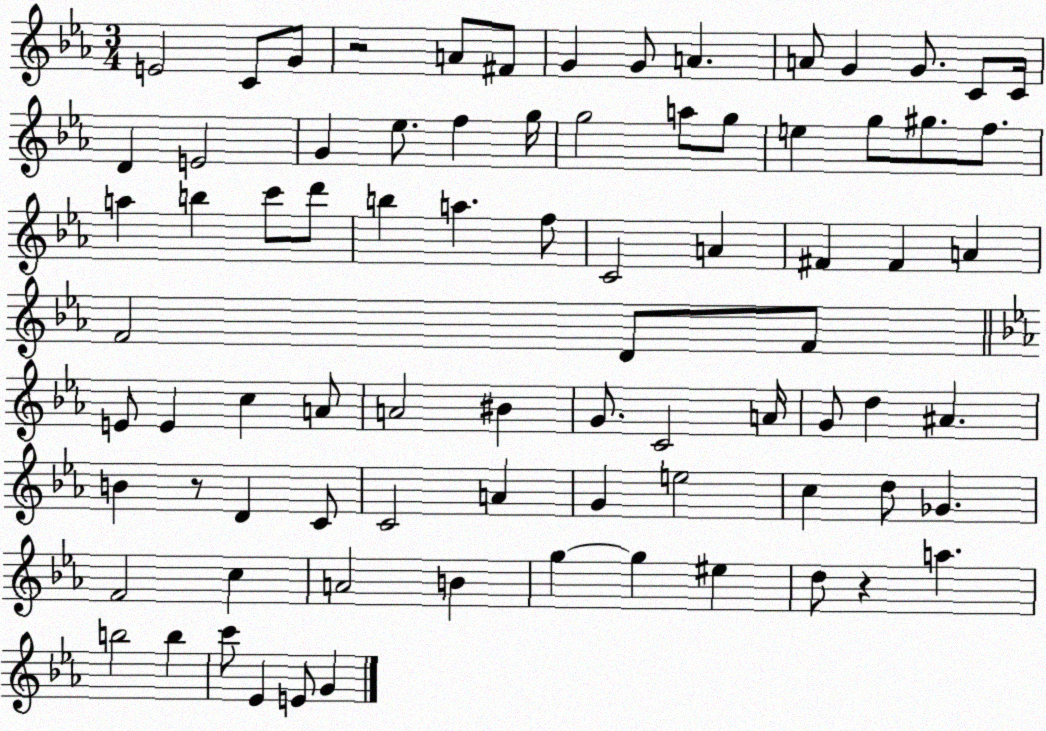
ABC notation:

X:1
T:
M:3/4
L:1/8
K:Eb
=E4 C G | z4 =A ^F | G2 G =A3 | =A G2 G3/2 C C/2 |
D2 =E4 | G2 e3/2 f2 g/2 | g4 =a g | =e2 g ^g3/2 f3/2 |
=a2 =b2 c' d' | =b2 =a3 f | C4 =A2 | ^F2 ^F2 =A2 |
F4 D F ||
K:Cm
=E =E2 c2 =A | =A4 ^B2 | G3/2 C4 =A/2 | G d2 ^A3 |
=B2 z D2 C | C4 =A2 | G2 =e4 | c2 d _G3 |
F4 c2 | =A4 =B2 | g2- g2 ^e2 | d z2 =a3 |
=b4 =b2 | c' E2 =E G2 |]